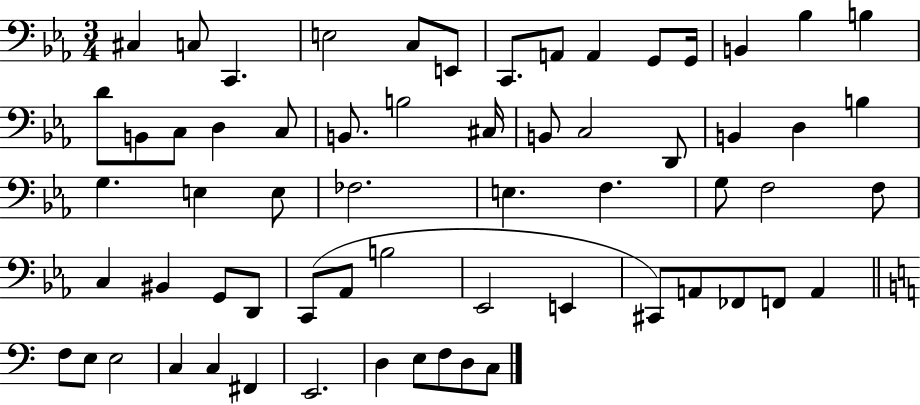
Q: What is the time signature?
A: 3/4